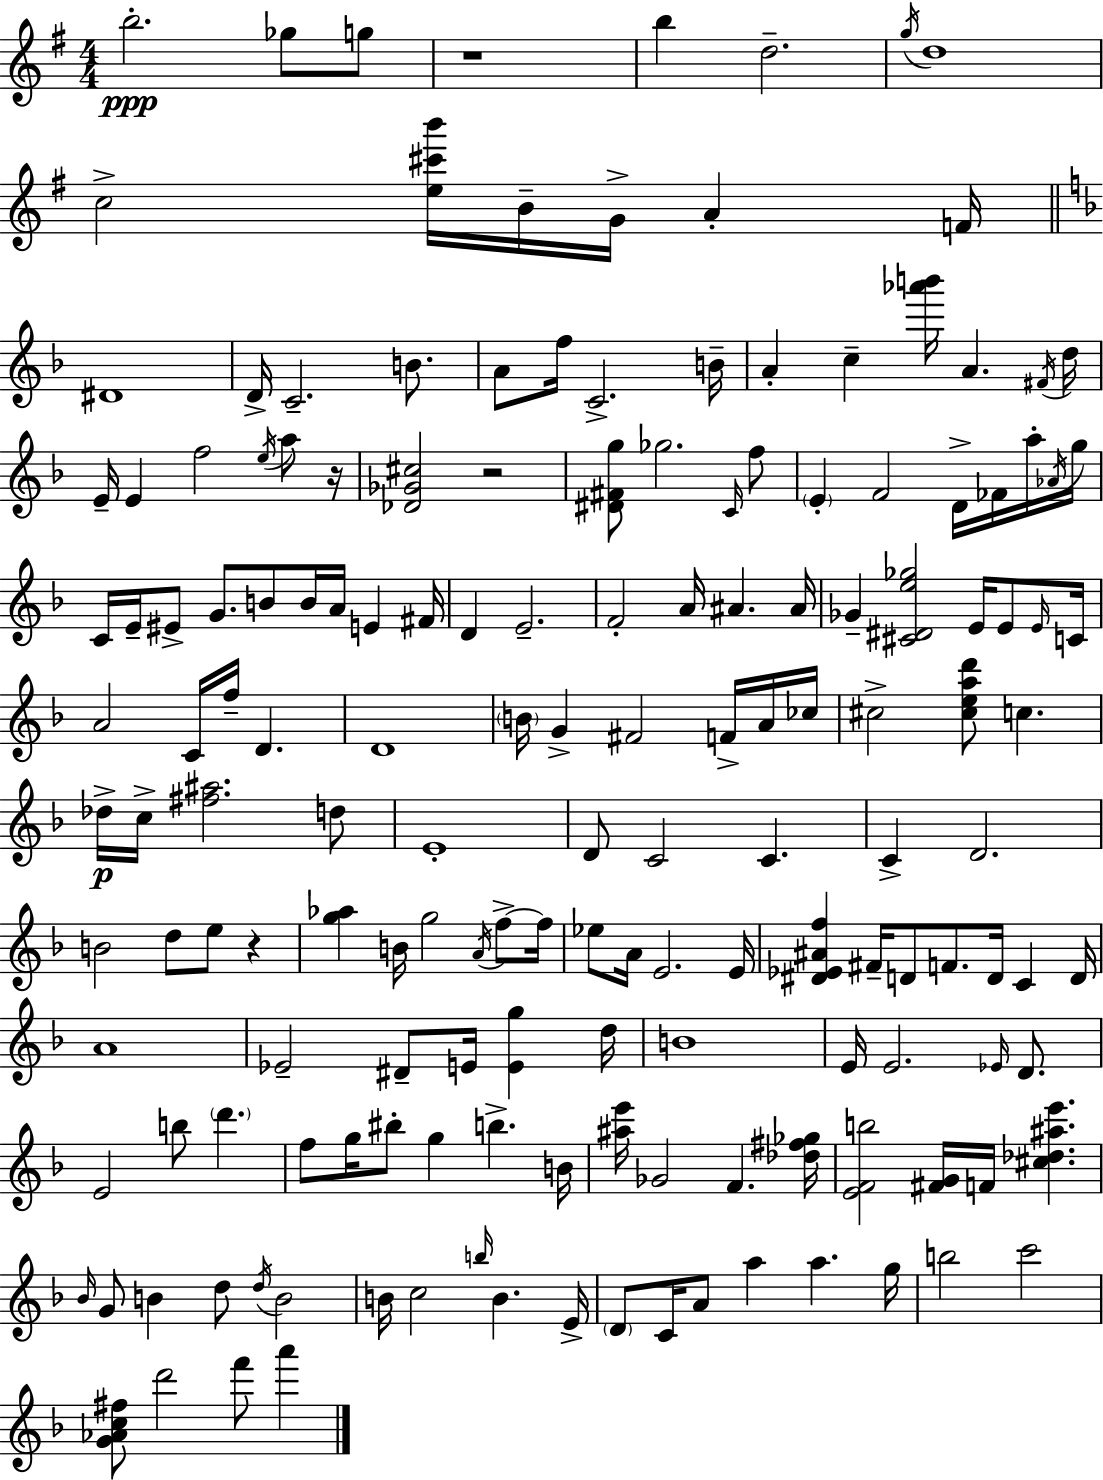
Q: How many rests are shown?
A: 4